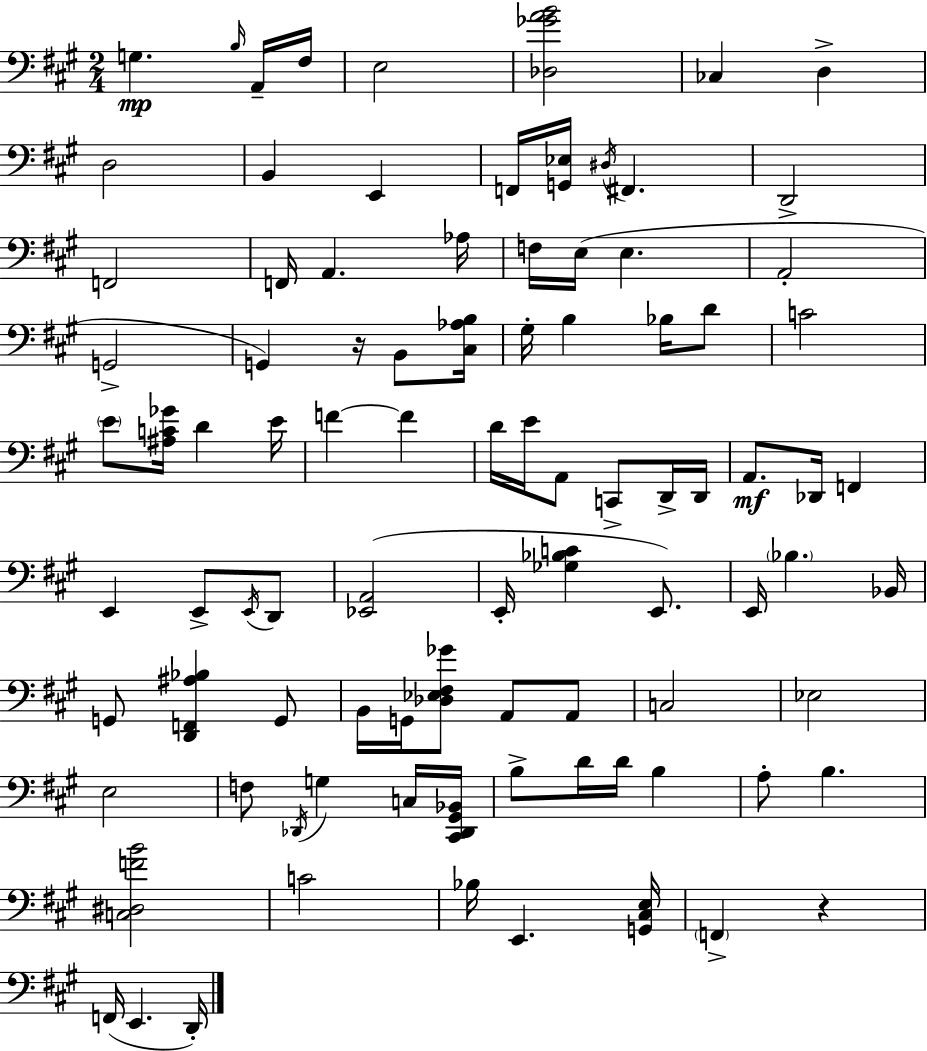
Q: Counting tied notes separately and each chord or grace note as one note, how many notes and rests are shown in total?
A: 92